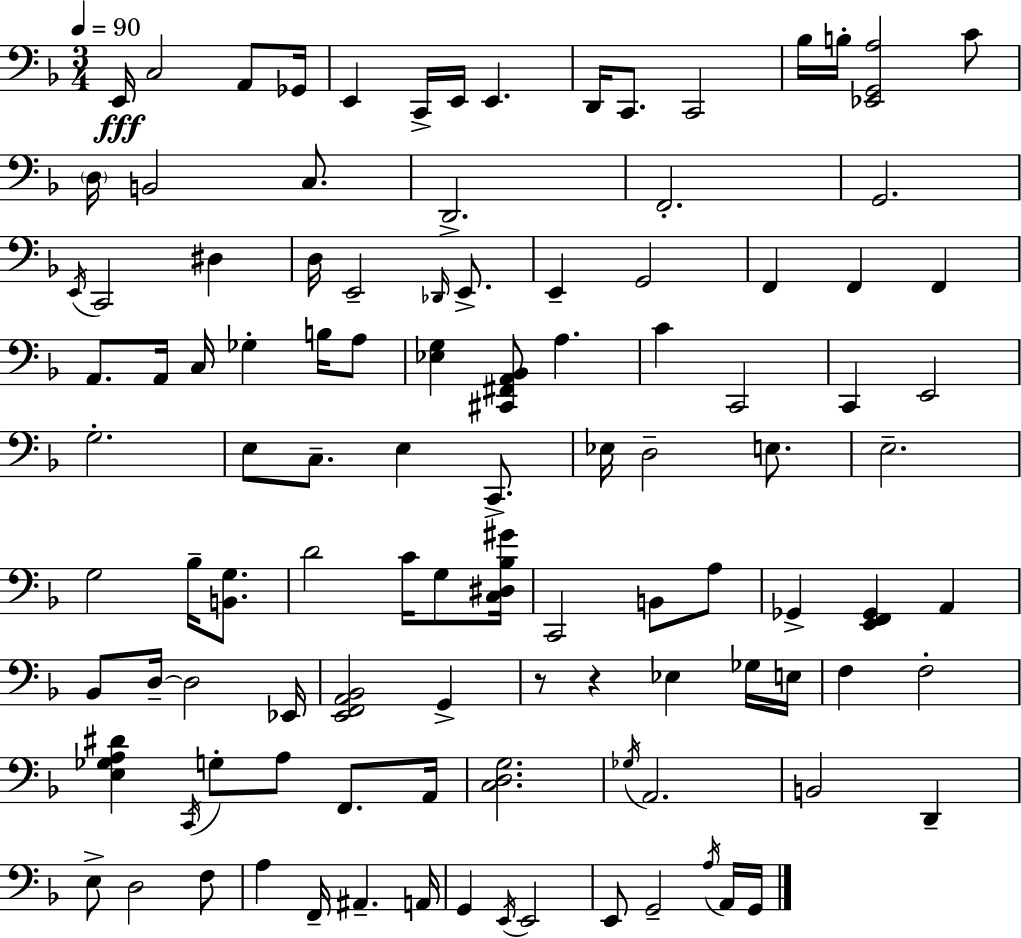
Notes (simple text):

E2/s C3/h A2/e Gb2/s E2/q C2/s E2/s E2/q. D2/s C2/e. C2/h Bb3/s B3/s [Eb2,G2,A3]/h C4/e D3/s B2/h C3/e. D2/h. F2/h. G2/h. {E2/s} C2/h D#3/q D3/s E2/h {Db2/s} E2/e. E2/q G2/h F2/q F2/q F2/q A2/e. A2/s C3/s Gb3/q B3/s A3/e [Eb3,G3]/q [C#2,F#2,A2,Bb2]/e A3/q. C4/q C2/h C2/q E2/h G3/h. E3/e C3/e. E3/q C2/e. Eb3/s D3/h E3/e. E3/h. G3/h Bb3/s [B2,G3]/e. D4/h C4/s G3/e [C3,D#3,Bb3,G#4]/s C2/h B2/e A3/e Gb2/q [E2,F2,Gb2]/q A2/q Bb2/e D3/s D3/h Eb2/s [E2,F2,A2,Bb2]/h G2/q R/e R/q Eb3/q Gb3/s E3/s F3/q F3/h [E3,Gb3,A3,D#4]/q {C2/s} G3/e A3/e F2/e. A2/s [C3,D3,G3]/h. {Gb3/s} A2/h. B2/h D2/q E3/e D3/h F3/e A3/q F2/s A#2/q. A2/s G2/q {E2/s} E2/h E2/e G2/h {A3/s} A2/s G2/s